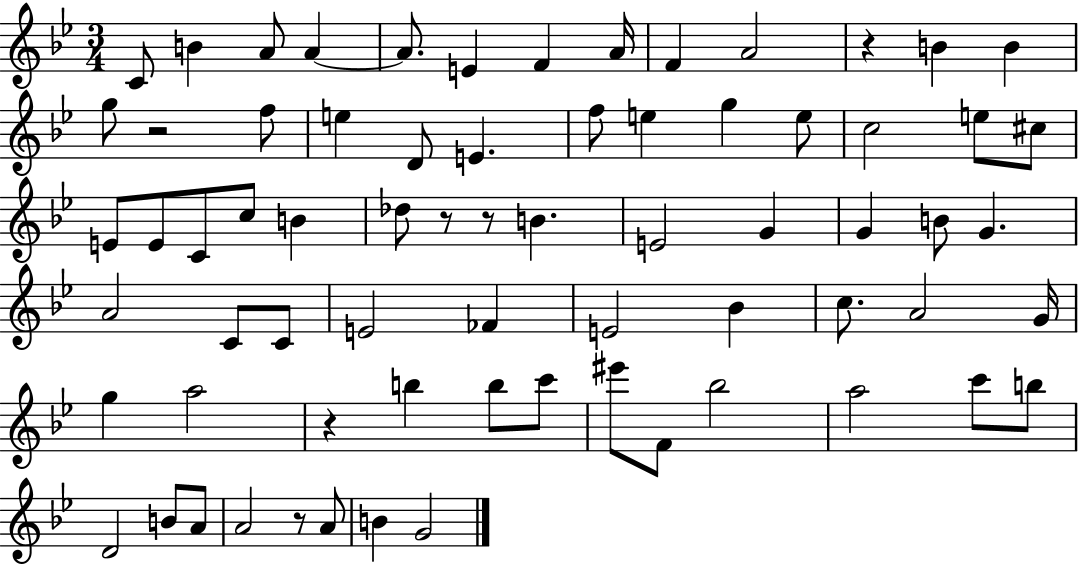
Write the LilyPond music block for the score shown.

{
  \clef treble
  \numericTimeSignature
  \time 3/4
  \key bes \major
  c'8 b'4 a'8 a'4~ | a'8. e'4 f'4 a'16 | f'4 a'2 | r4 b'4 b'4 | \break g''8 r2 f''8 | e''4 d'8 e'4. | f''8 e''4 g''4 e''8 | c''2 e''8 cis''8 | \break e'8 e'8 c'8 c''8 b'4 | des''8 r8 r8 b'4. | e'2 g'4 | g'4 b'8 g'4. | \break a'2 c'8 c'8 | e'2 fes'4 | e'2 bes'4 | c''8. a'2 g'16 | \break g''4 a''2 | r4 b''4 b''8 c'''8 | eis'''8 f'8 bes''2 | a''2 c'''8 b''8 | \break d'2 b'8 a'8 | a'2 r8 a'8 | b'4 g'2 | \bar "|."
}